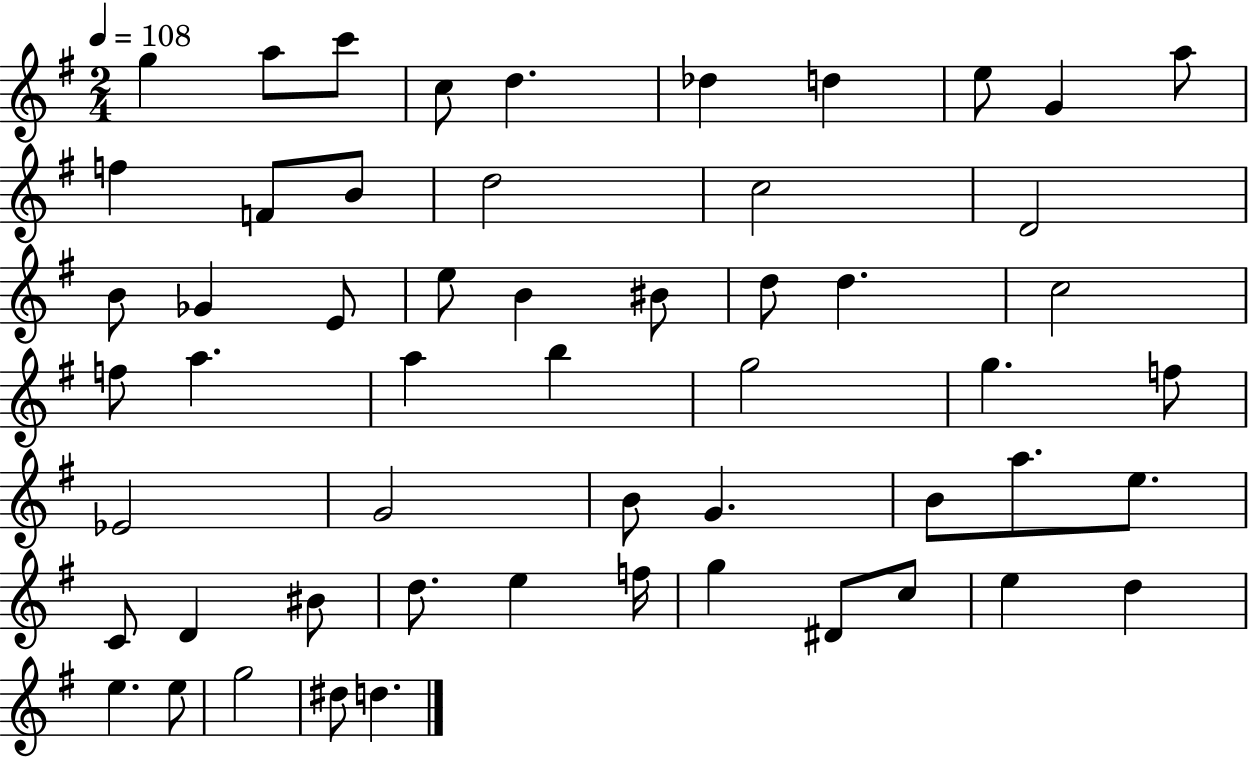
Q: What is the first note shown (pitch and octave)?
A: G5